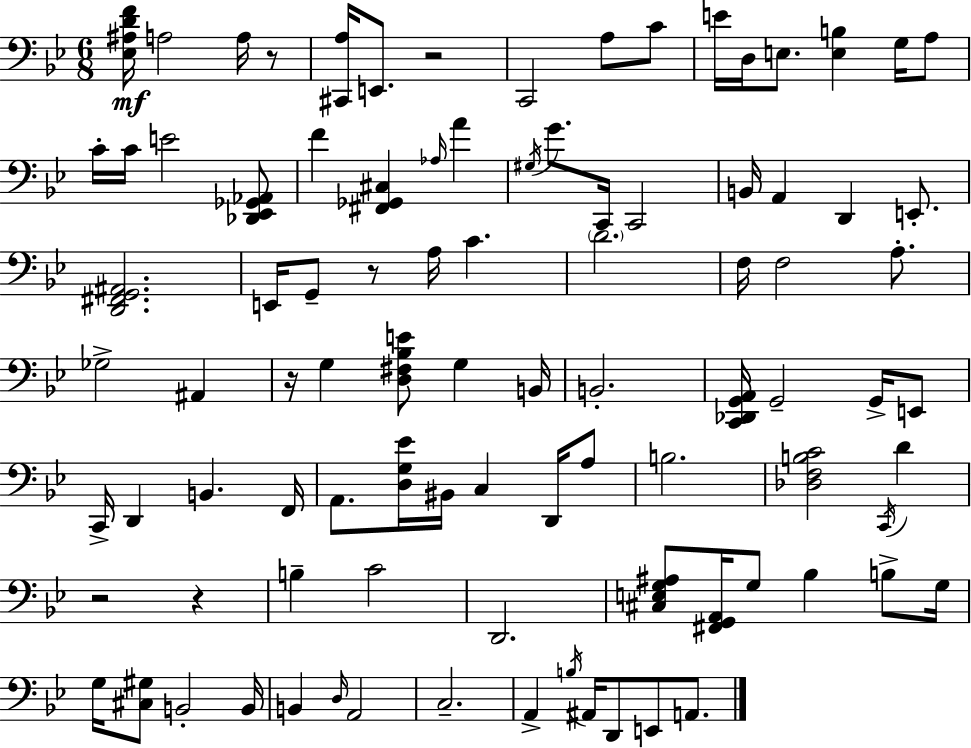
{
  \clef bass
  \numericTimeSignature
  \time 6/8
  \key bes \major
  <ees ais d' f'>16\mf a2 a16 r8 | <cis, a>16 e,8. r2 | c,2 a8 c'8 | e'16 d16 e8. <e b>4 g16 a8 | \break c'16-. c'16 e'2 <des, ees, ges, aes,>8 | f'4 <fis, ges, cis>4 \grace { aes16 } a'4 | \acciaccatura { gis16 } g'8. c,16 c,2 | b,16 a,4 d,4 e,8.-. | \break <d, fis, g, ais,>2. | e,16 g,8-- r8 a16 c'4. | \parenthesize d'2. | f16 f2 a8.-. | \break ges2-> ais,4 | r16 g4 <d fis bes e'>8 g4 b,16 | b,2.-. | <c, des, g, a,>16 g,2-- g,16-> e,8 | \break c,16-> d,4 b,4. f,16 | a,8. <d g ees'>16 bis,16 c4 d,16 a8 | b2. | <des f b c'>2 \acciaccatura { c,16 } d'4 | \break r2 r4 | b4-- c'2 | d,2. | <cis e g ais>8 <fis, g, a,>16 g8 bes4 b8-> g16 | \break g16 <cis gis>8 b,2-. b,16 | b,4 \grace { d16 } a,2 | c2.-- | a,4-> \acciaccatura { b16 } ais,16 d,8 e,8 a,8. | \break \bar "|."
}